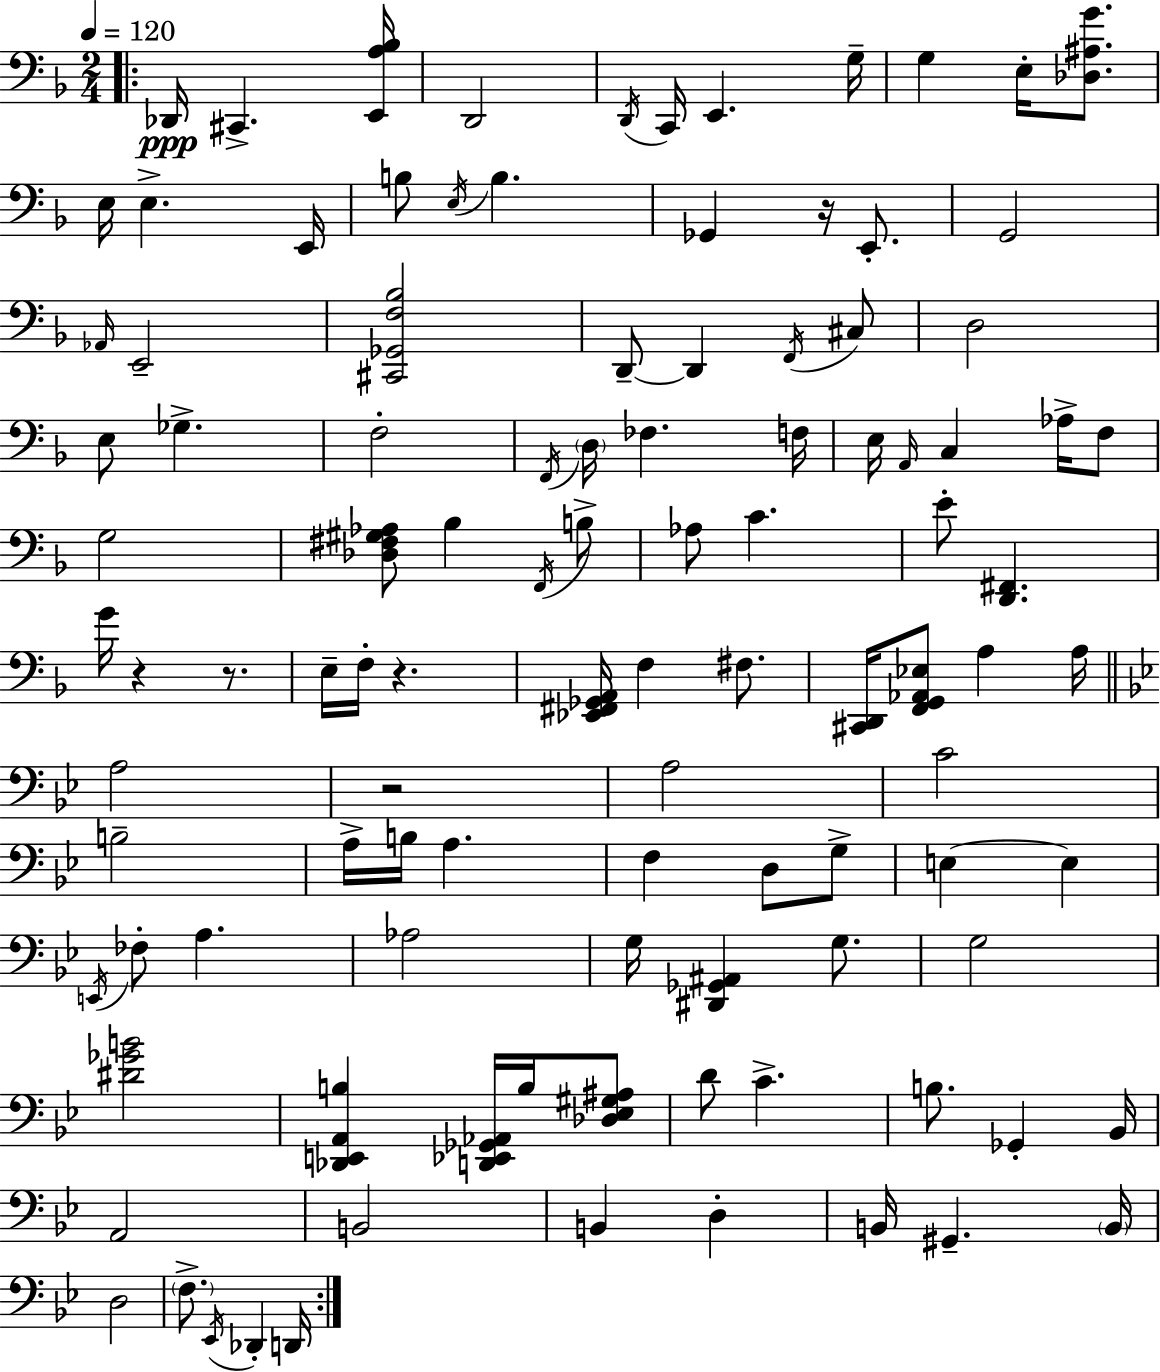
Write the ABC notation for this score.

X:1
T:
M:2/4
L:1/8
Q:1/4=120
K:F clef=bass
|: !ppp!_D,,/2 !accent!^C,,3 [E,,A,B,]/2 | D,,4 | {/D,,/2} C,,/2 E,,3 !tenuto!G,/2 | G,2 .E,/2 [_D,^A,G]3/2 |
E,/2 !accent!E,3 E,,/2 | =B, {/E,/2} =B,3 | _G,,2 z/2 .E,,3/2 | G,,4 |
{_A,,/2} !tenuto!E,,4 | [^C,,_G,,F,B,]4 | !tenuto!D,,- D,,2 {/F,,/2} ^C, | D,4 |
E, !accent!_G,3 | .F,4 | {/F,,/2} D,/2 _F,3 =F,/2 | E,/2 {A,,/2} C,2 !accent!_A,/2 F, |
G,4 | [_D,^F,^G,_A,] B,2 {/=F,,/2} !accent!=B, | _A, C3 | .E [D,,^F,,]3 |
G/2 z2 z3/2 | !tenuto!E,/2 .F,/2 z3 | [_E,,^F,,_G,,A,,]/2 =F,2 ^F,3/2 | [^C,,D,,]/2 [F,,G,,_A,,_E,] =A,2 =A,/2 ||
K:Bb clef=bass
A,4 | z4 | A,4 | C4 |
!tenuto!=B,4 | !accent!A,/2 =B,/2 A,3 | F,2 D, !accent!G, | =E,2- =E,2 |
{/=E,,/2} ._F, A,3 | _A,4 | G,/2 [^D,,_G,,^A,,]2 =G,3/2 | G,4 |
[^D_G=B]4 | [_D,,=E,,A,,=B,]2 [=D,,_E,,_G,,_A,,]/2 =B,/2 [_D,_E,^G,^A,] | D !accent!C3 | =B,3/2 ._G,,2 _B,,/2 |
A,,4 | =B,,4 | =B,,2 .D,2 | =B,,/2 !tenuto!^G,,3 =B,,/2 |
D,4 | !accent!F,3/2 {/E,,/2} ._D,,2 =D,,/2 :|